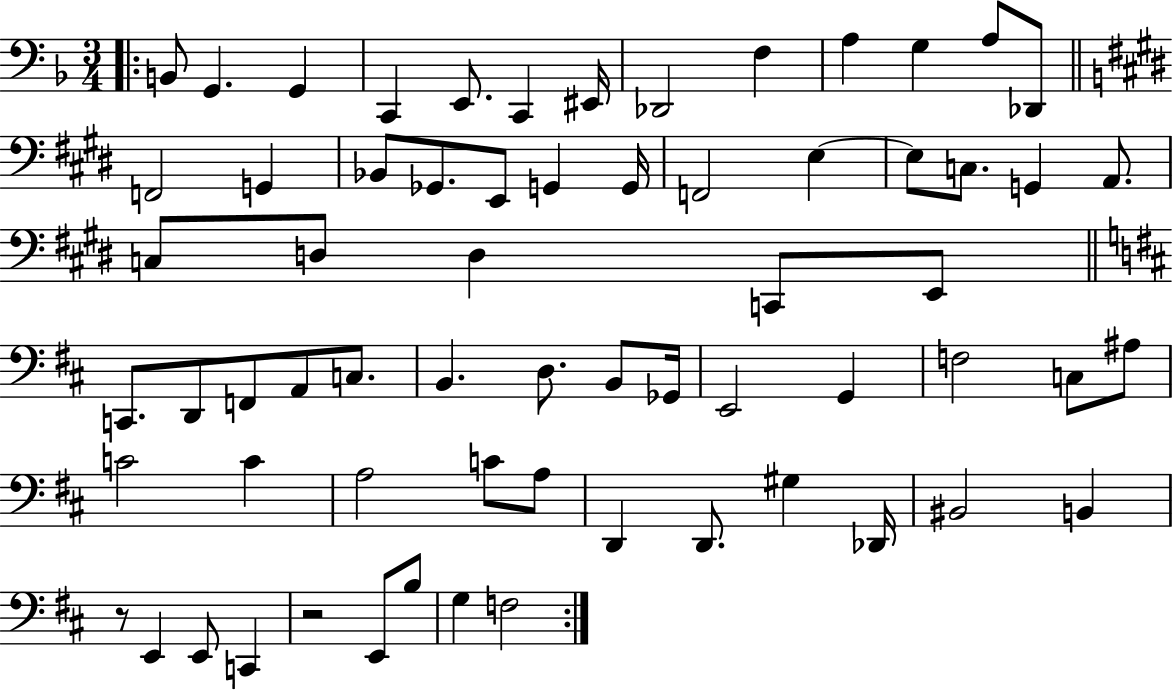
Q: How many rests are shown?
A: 2